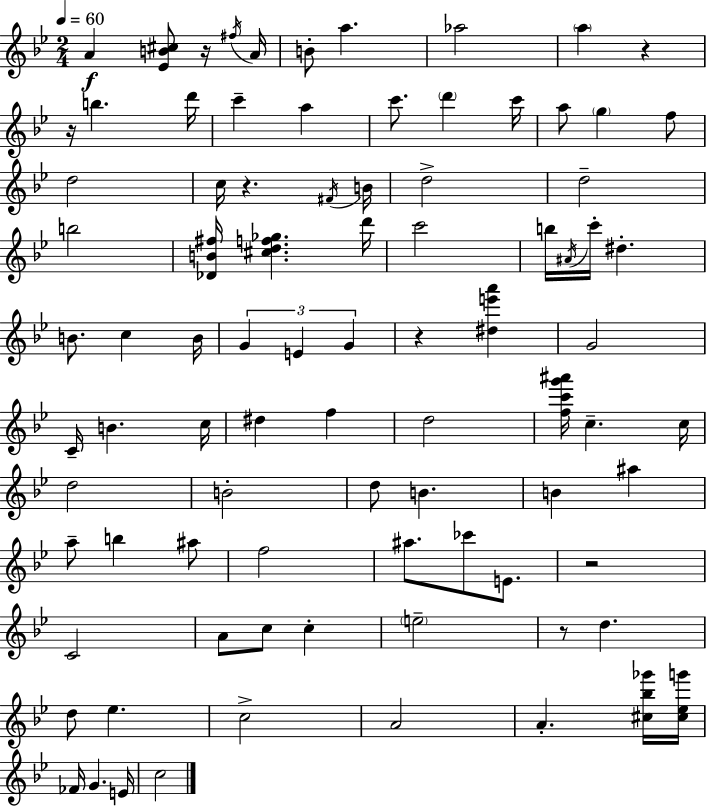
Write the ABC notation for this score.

X:1
T:
M:2/4
L:1/8
Q:1/4=60
K:Gm
!f!A2 [E=B^c] z/2 {/^f/2} A/2 | .=B a3 | _a4 | a2 z2 |
z/2 =b3 d'/2 | !tenuto!c'2 a2 | c'3/2 d'2 c'/2 | a g2 f |
d4 | c/2 z3 {/^F/2} =B/2 | !accent!d4 | !tenuto!d4 |
=b4 | [_D=B^f]/2 [^c=d=f_g]3 =d'/2 | c'4 | =b/2 {/^A/2} .c'/2 .^d3 |
=B3/2 c2 =B/2 | (3G2 =E2 G2 | z2 [^d=e'a']2 | G4 |
!tenuto!C/2 =B3 c/2 | ^d2 f2 | d4 | [fc'g'^a']/2 !tenuto!c3 c/2 |
d4 | .=B4 | d =B3 | =B2 ^a2 |
!tenuto!a =b2 ^a | f4 | ^a3/2 _c' =E3/2 | z4 |
C4 | A c .c2 | !tenuto!=e4 | z d3 |
d e3 | !accent!c4 | A4 | .A3 [^cb_g']/2 [^ce=g']/2 |
_F/2 G3 =E/2 | c4 |]